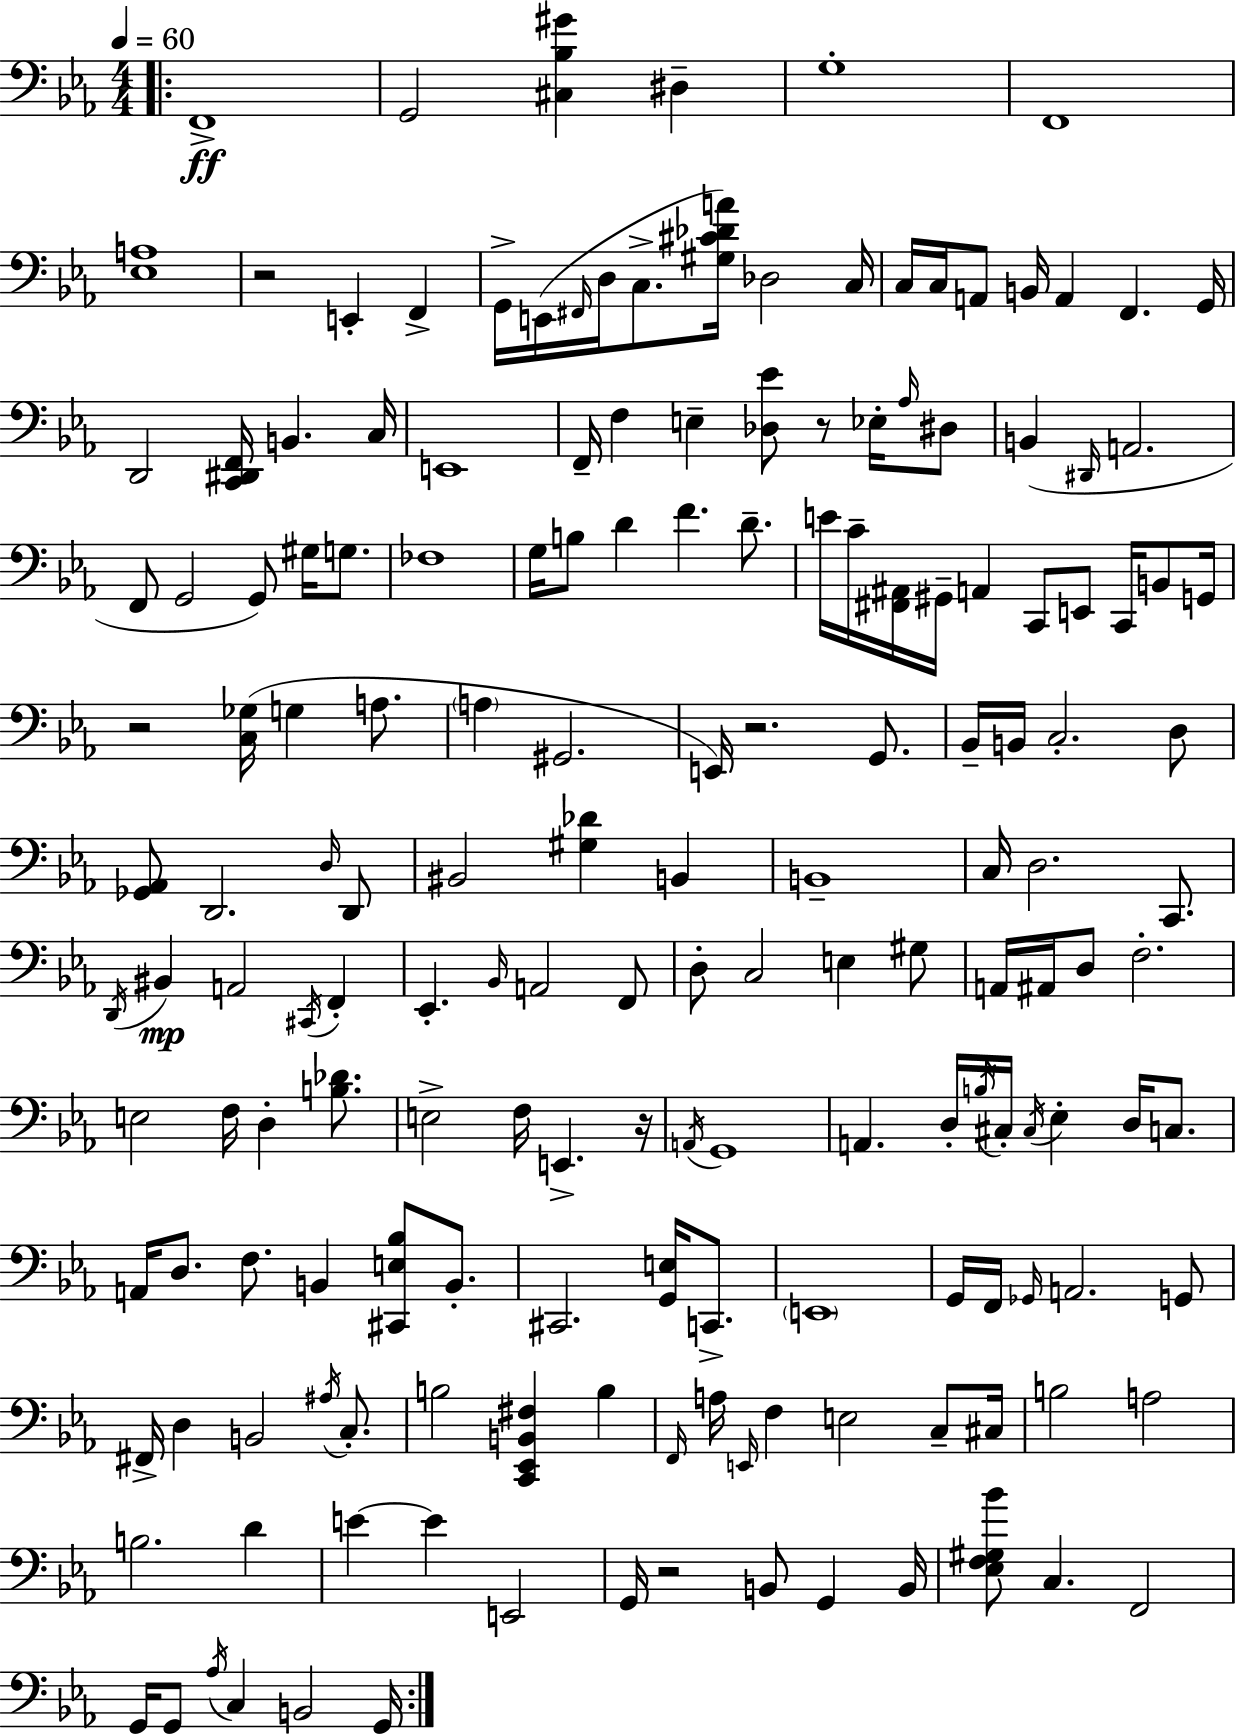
F2/w G2/h [C#3,Bb3,G#4]/q D#3/q G3/w F2/w [Eb3,A3]/w R/h E2/q F2/q G2/s E2/s {F#2/s} D3/s C3/e. [G#3,C#4,Db4,A4]/s Db3/h C3/s C3/s C3/s A2/e B2/s A2/q F2/q. G2/s D2/h [C2,D#2,F2]/s B2/q. C3/s E2/w F2/s F3/q E3/q [Db3,Eb4]/e R/e Eb3/s {Ab3/s} D#3/e B2/q {D#2/s} A2/h. F2/e G2/h G2/e G#3/s G3/e. Fb3/w G3/s B3/e D4/q F4/q. D4/e. E4/s C4/s [F#2,A#2]/s G#2/s A2/q C2/e E2/e C2/s B2/e G2/s R/h [C3,Gb3]/s G3/q A3/e. A3/q G#2/h. E2/s R/h. G2/e. Bb2/s B2/s C3/h. D3/e [Gb2,Ab2]/e D2/h. {D3/s} D2/e B#2/h [G#3,Db4]/q B2/q B2/w C3/s D3/h. C2/e. {D2/s} B#2/q A2/h {C#2/s} F2/q Eb2/q. {Bb2/s} A2/h F2/e D3/e C3/h E3/q G#3/e A2/s A#2/s D3/e F3/h. E3/h F3/s D3/q [B3,Db4]/e. E3/h F3/s E2/q. R/s {A2/s} G2/w A2/q. D3/s {B3/s} C#3/s {C#3/s} Eb3/q D3/s C3/e. A2/s D3/e. F3/e. B2/q [C#2,E3,Bb3]/e B2/e. C#2/h. [G2,E3]/s C2/e. E2/w G2/s F2/s {Gb2/s} A2/h. G2/e F#2/s D3/q B2/h {A#3/s} C3/e. B3/h [C2,Eb2,B2,F#3]/q B3/q {F2/s} A3/s {E2/s} F3/q E3/h C3/e C#3/s B3/h A3/h B3/h. D4/q E4/q E4/q E2/h G2/s R/h B2/e G2/q B2/s [Eb3,F3,G#3,Bb4]/e C3/q. F2/h G2/s G2/e {Ab3/s} C3/q B2/h G2/s